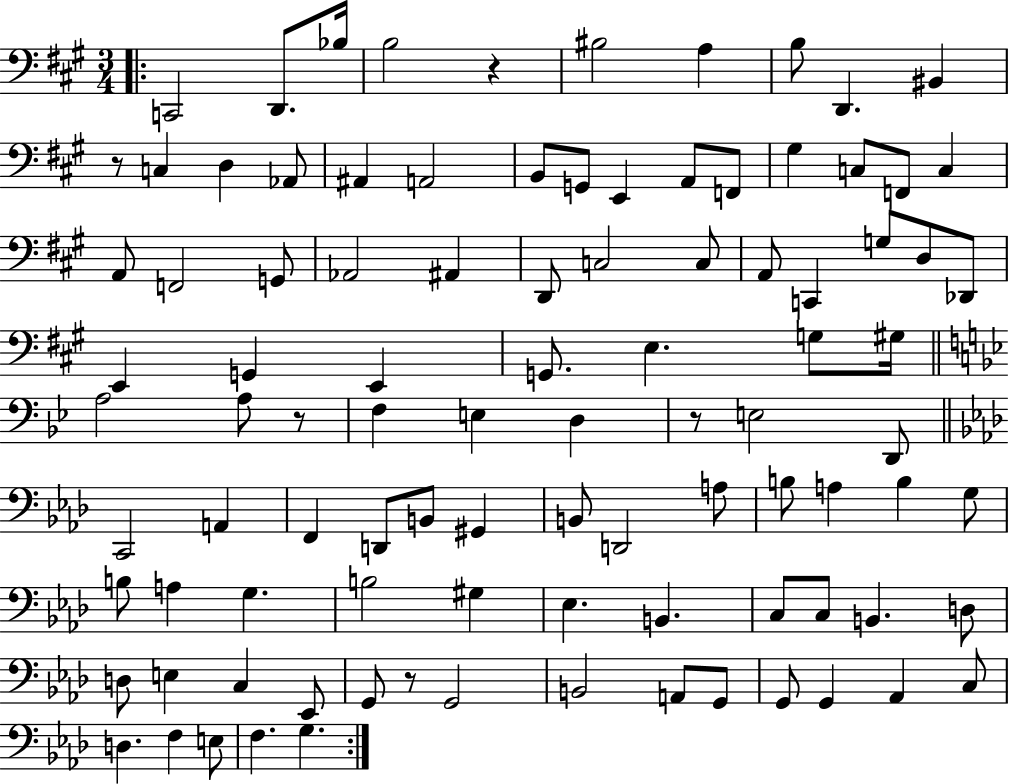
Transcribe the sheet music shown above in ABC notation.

X:1
T:
M:3/4
L:1/8
K:A clef=bass
|: =C,,4 D,,3/2 _B,/2 | B,4 z2 | ^B,4 A,2 | B, D,,3 ^B,,2 |
z =C,2 D,2 _A,, | ^A,,2 =A,,4 | B,, =G,, E,,2 A,, =F,, | G,2 =C, =F,, =C,2 |
A,, =F,,4 =G,, | _A,,4 ^A,,2 | D,, =C,4 =C, | A,, =C,,2 =G, D, _D,, |
E,,2 =G,,2 E,,2 | =G,,3/2 E,3 =G, ^G,/2 ||
K:Bb clef=bass
A,4 A, z | F,2 =E,2 D,2 | z =E,4 D,, ||
K:Ab clef=bass
C,,4 =A,,2 | F,,2 =D,, =B,, ^G,,2 | =B,, =D,,4 =A, | =B, =A,2 =B,2 G, |
=B, =A,2 G,3 | =B,4 ^G,2 | E,3 =B,,3 | C, C, =B,,3 =D, |
=D, =E,2 C,2 _E,, | G,, z G,,4 | =B,,4 =A,, G,, | G,, G,,2 A,,2 C, |
=D,3 F,2 =E, | F,3 G,3 :|